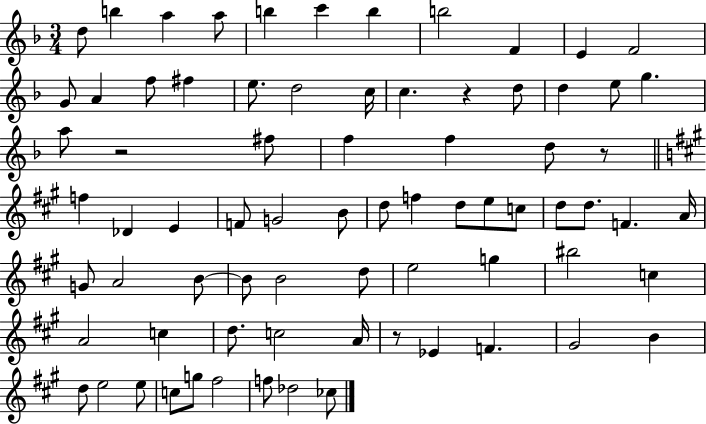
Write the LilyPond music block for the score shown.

{
  \clef treble
  \numericTimeSignature
  \time 3/4
  \key f \major
  d''8 b''4 a''4 a''8 | b''4 c'''4 b''4 | b''2 f'4 | e'4 f'2 | \break g'8 a'4 f''8 fis''4 | e''8. d''2 c''16 | c''4. r4 d''8 | d''4 e''8 g''4. | \break a''8 r2 fis''8 | f''4 f''4 d''8 r8 | \bar "||" \break \key a \major f''4 des'4 e'4 | f'8 g'2 b'8 | d''8 f''4 d''8 e''8 c''8 | d''8 d''8. f'4. a'16 | \break g'8 a'2 b'8~ | b'8 b'2 d''8 | e''2 g''4 | bis''2 c''4 | \break a'2 c''4 | d''8. c''2 a'16 | r8 ees'4 f'4. | gis'2 b'4 | \break d''8 e''2 e''8 | c''8 g''8 fis''2 | f''8 des''2 ces''8 | \bar "|."
}